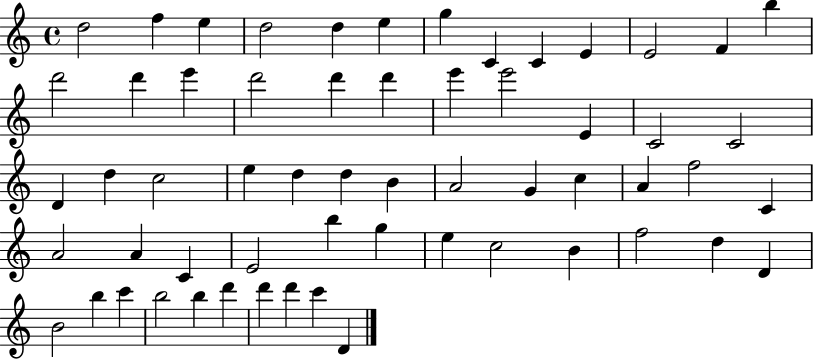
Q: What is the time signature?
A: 4/4